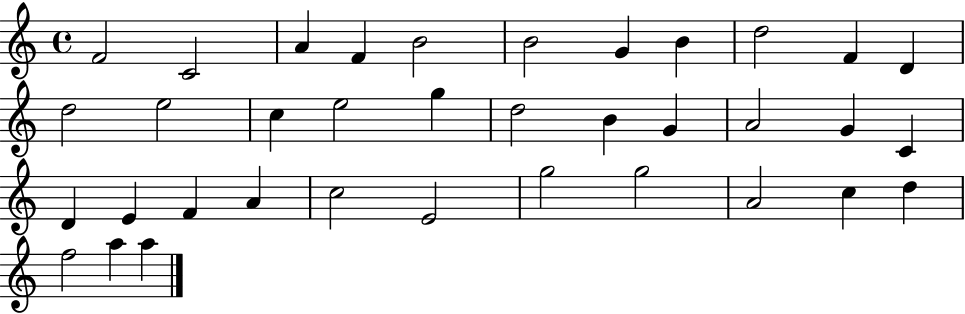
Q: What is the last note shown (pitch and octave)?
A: A5